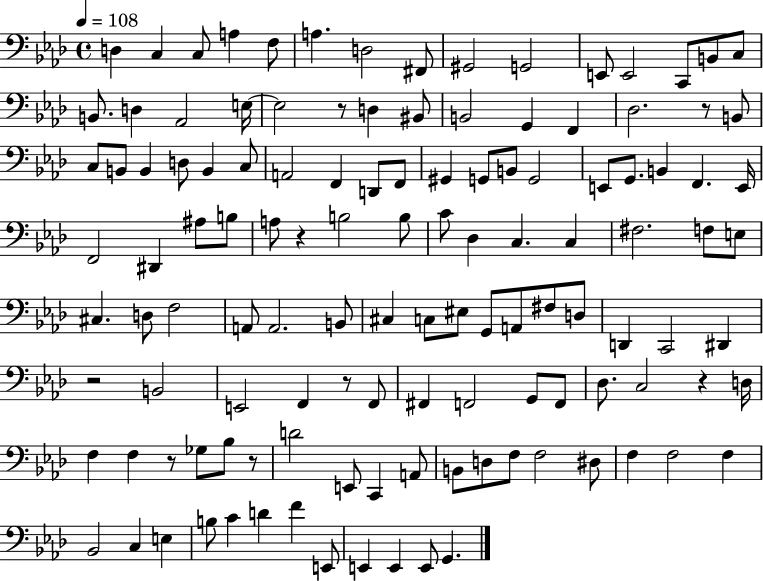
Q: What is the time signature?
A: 4/4